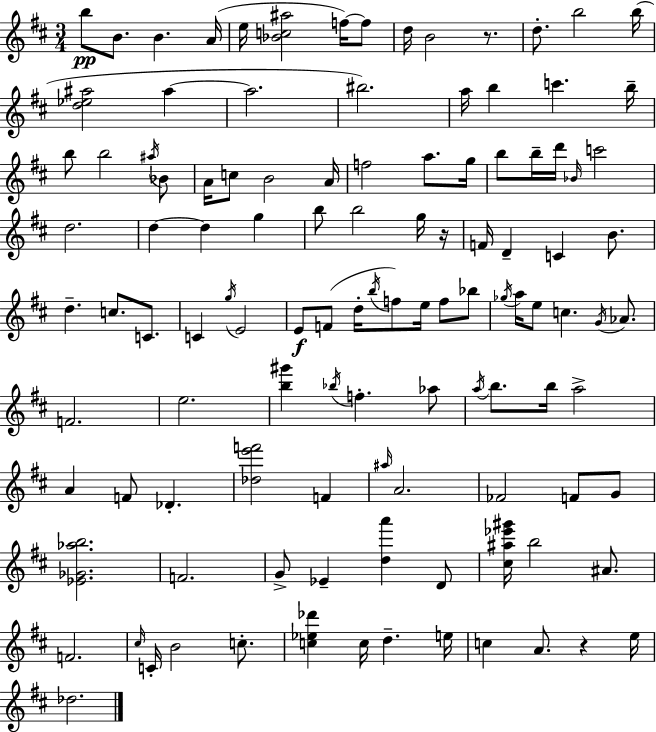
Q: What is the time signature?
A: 3/4